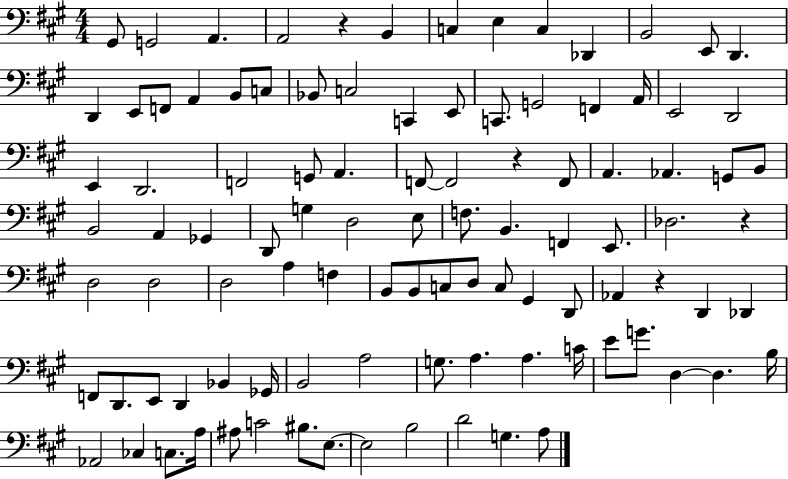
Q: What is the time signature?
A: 4/4